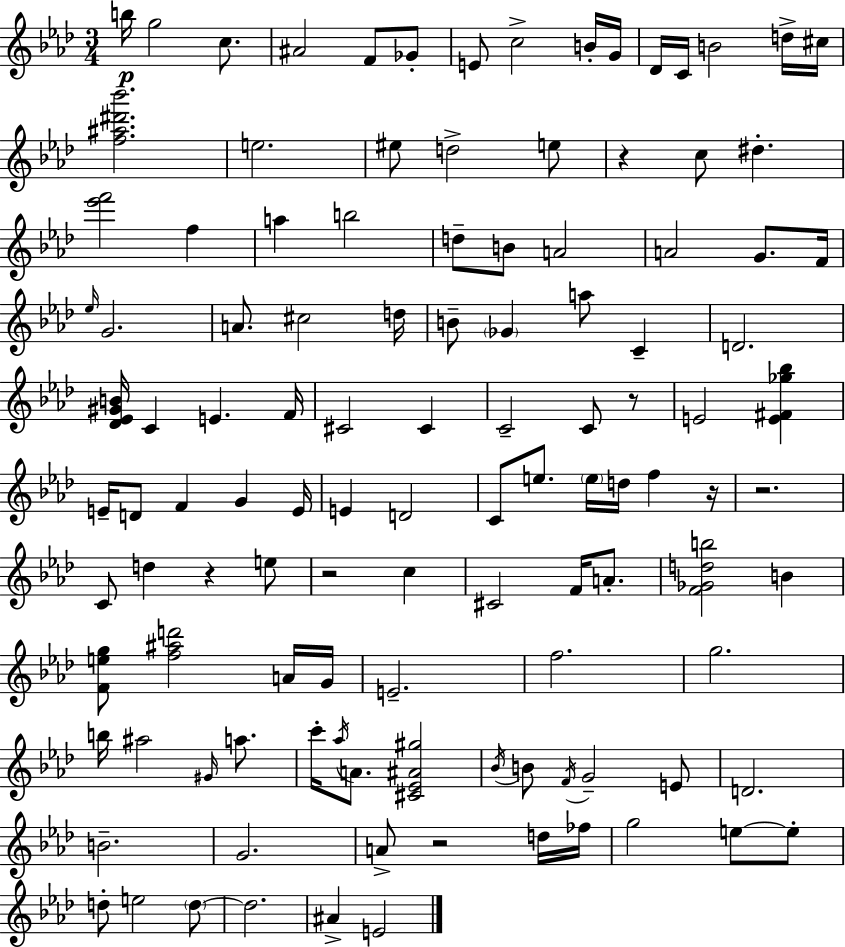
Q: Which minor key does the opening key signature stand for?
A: F minor